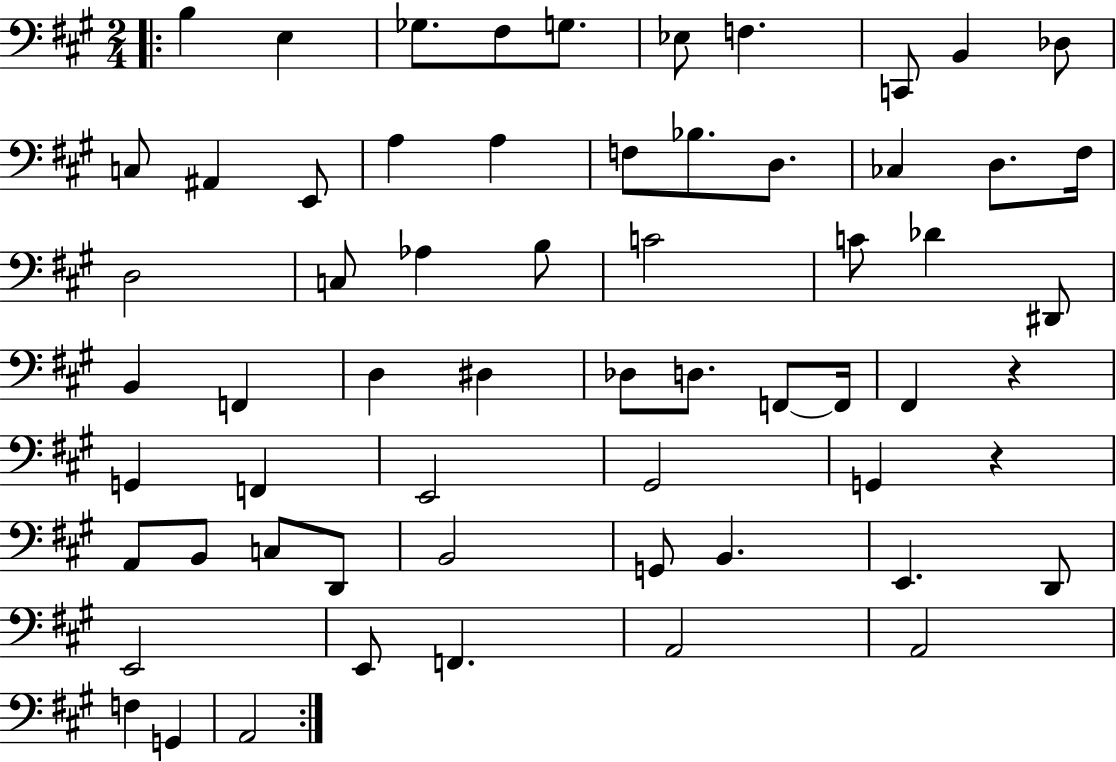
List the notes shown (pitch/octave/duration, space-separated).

B3/q E3/q Gb3/e. F#3/e G3/e. Eb3/e F3/q. C2/e B2/q Db3/e C3/e A#2/q E2/e A3/q A3/q F3/e Bb3/e. D3/e. Cb3/q D3/e. F#3/s D3/h C3/e Ab3/q B3/e C4/h C4/e Db4/q D#2/e B2/q F2/q D3/q D#3/q Db3/e D3/e. F2/e F2/s F#2/q R/q G2/q F2/q E2/h G#2/h G2/q R/q A2/e B2/e C3/e D2/e B2/h G2/e B2/q. E2/q. D2/e E2/h E2/e F2/q. A2/h A2/h F3/q G2/q A2/h